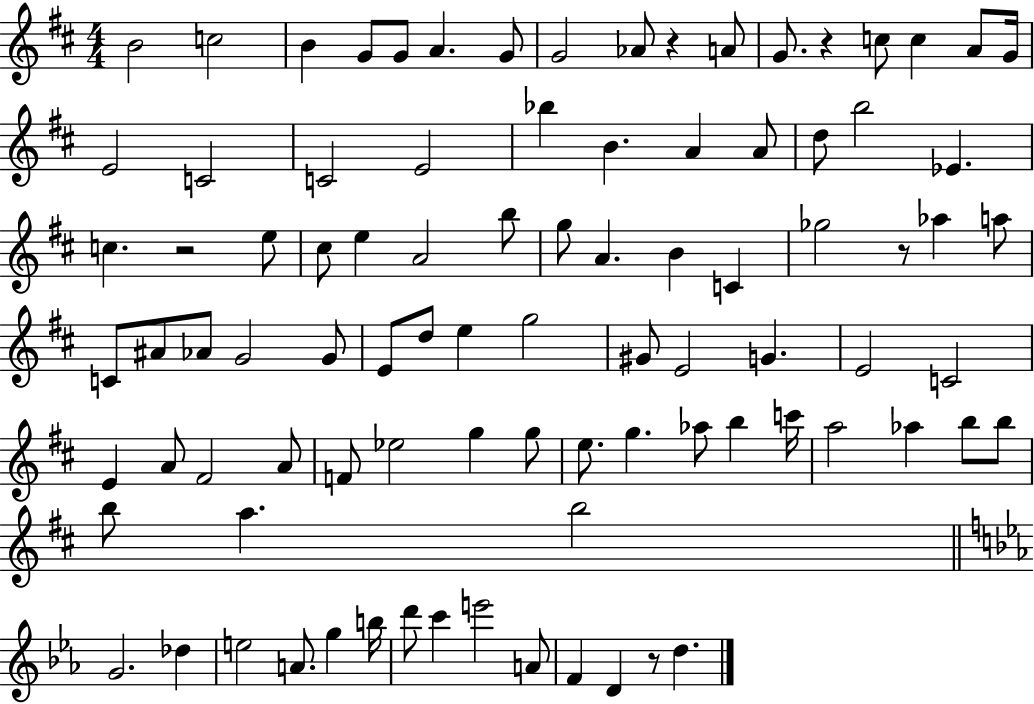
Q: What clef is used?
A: treble